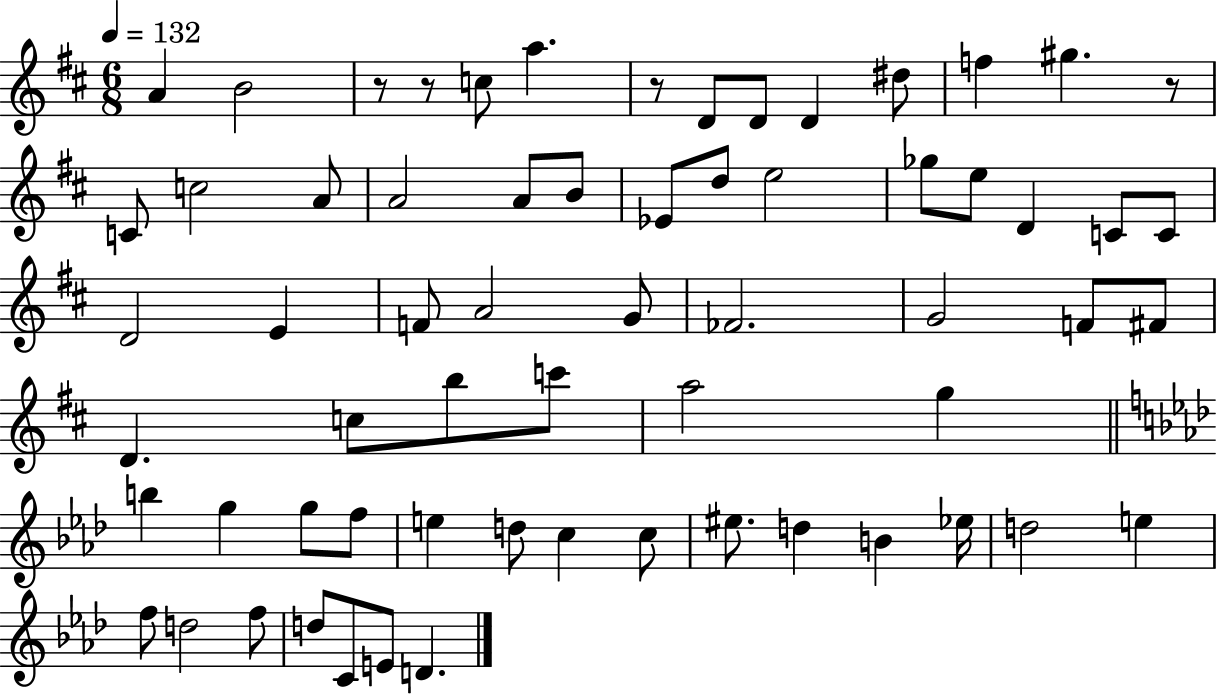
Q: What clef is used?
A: treble